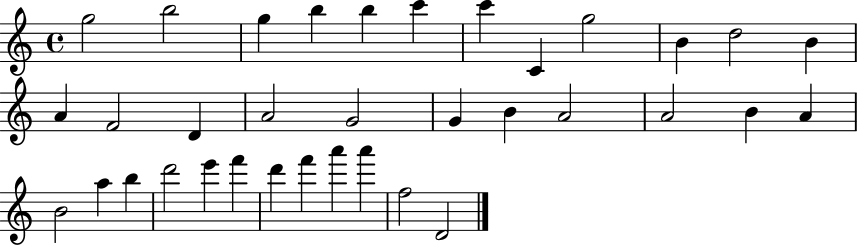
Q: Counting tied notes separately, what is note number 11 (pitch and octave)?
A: D5